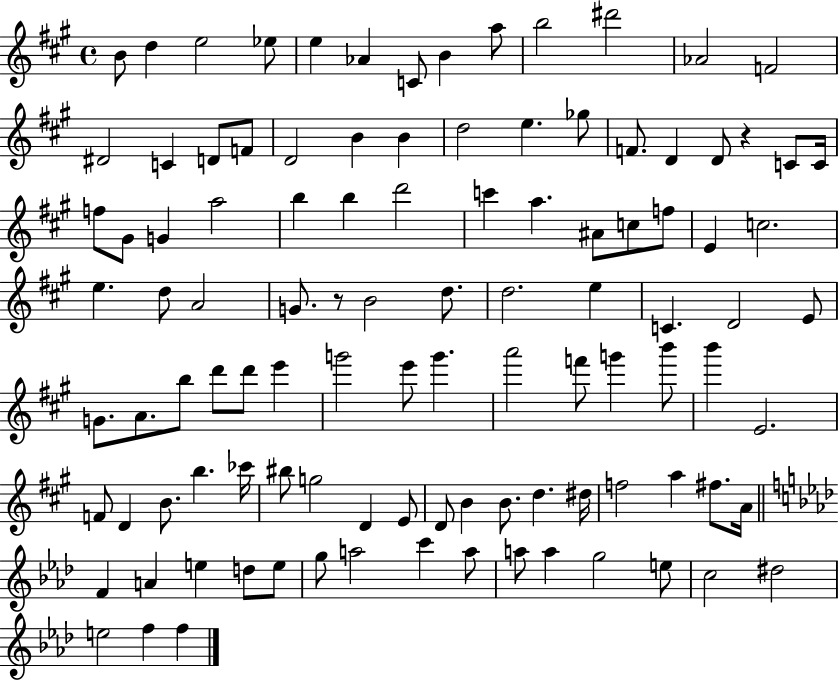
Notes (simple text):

B4/e D5/q E5/h Eb5/e E5/q Ab4/q C4/e B4/q A5/e B5/h D#6/h Ab4/h F4/h D#4/h C4/q D4/e F4/e D4/h B4/q B4/q D5/h E5/q. Gb5/e F4/e. D4/q D4/e R/q C4/e C4/s F5/e G#4/e G4/q A5/h B5/q B5/q D6/h C6/q A5/q. A#4/e C5/e F5/e E4/q C5/h. E5/q. D5/e A4/h G4/e. R/e B4/h D5/e. D5/h. E5/q C4/q. D4/h E4/e G4/e. A4/e. B5/e D6/e D6/e E6/q G6/h E6/e G6/q. A6/h F6/e G6/q B6/e B6/q E4/h. F4/e D4/q B4/e. B5/q. Cb6/s B#5/e G5/h D4/q E4/e D4/e B4/q B4/e. D5/q. D#5/s F5/h A5/q F#5/e. A4/s F4/q A4/q E5/q D5/e E5/e G5/e A5/h C6/q A5/e A5/e A5/q G5/h E5/e C5/h D#5/h E5/h F5/q F5/q